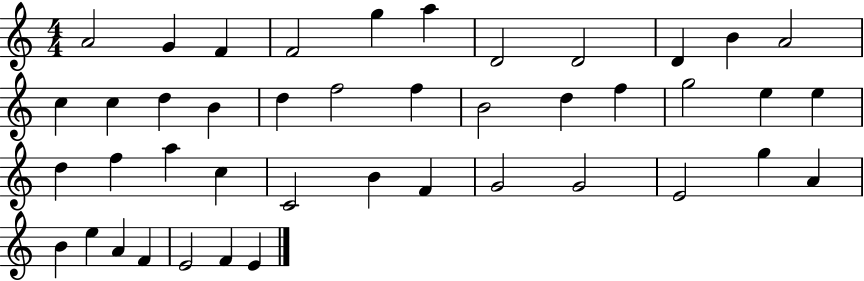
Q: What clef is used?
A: treble